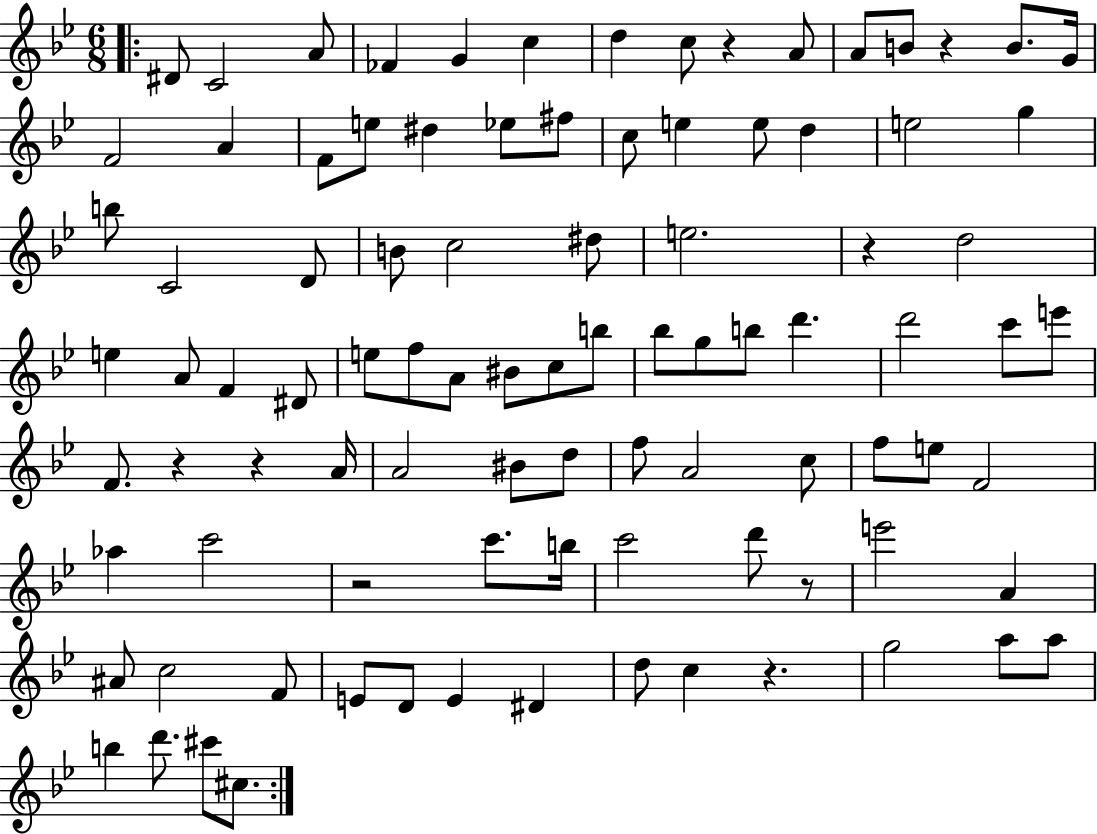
{
  \clef treble
  \numericTimeSignature
  \time 6/8
  \key bes \major
  \repeat volta 2 { \bar ".|:" dis'8 c'2 a'8 | fes'4 g'4 c''4 | d''4 c''8 r4 a'8 | a'8 b'8 r4 b'8. g'16 | \break f'2 a'4 | f'8 e''8 dis''4 ees''8 fis''8 | c''8 e''4 e''8 d''4 | e''2 g''4 | \break b''8 c'2 d'8 | b'8 c''2 dis''8 | e''2. | r4 d''2 | \break e''4 a'8 f'4 dis'8 | e''8 f''8 a'8 bis'8 c''8 b''8 | bes''8 g''8 b''8 d'''4. | d'''2 c'''8 e'''8 | \break f'8. r4 r4 a'16 | a'2 bis'8 d''8 | f''8 a'2 c''8 | f''8 e''8 f'2 | \break aes''4 c'''2 | r2 c'''8. b''16 | c'''2 d'''8 r8 | e'''2 a'4 | \break ais'8 c''2 f'8 | e'8 d'8 e'4 dis'4 | d''8 c''4 r4. | g''2 a''8 a''8 | \break b''4 d'''8. cis'''8 cis''8. | }
}